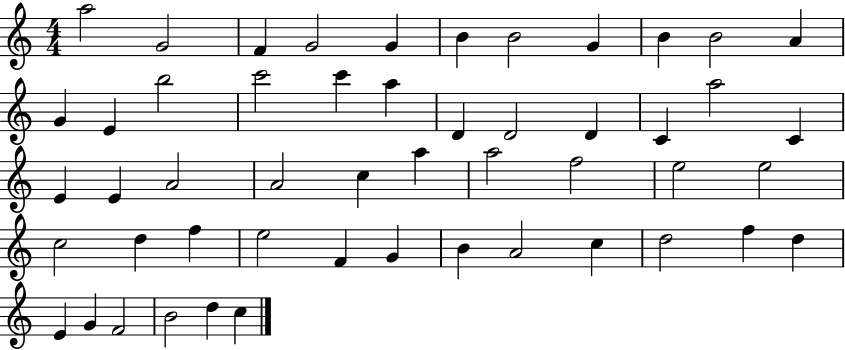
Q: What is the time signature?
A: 4/4